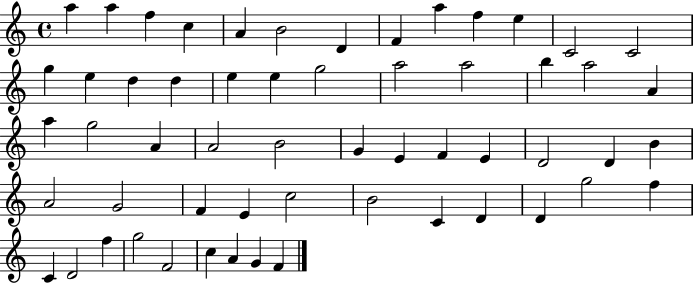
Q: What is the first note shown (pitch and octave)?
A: A5